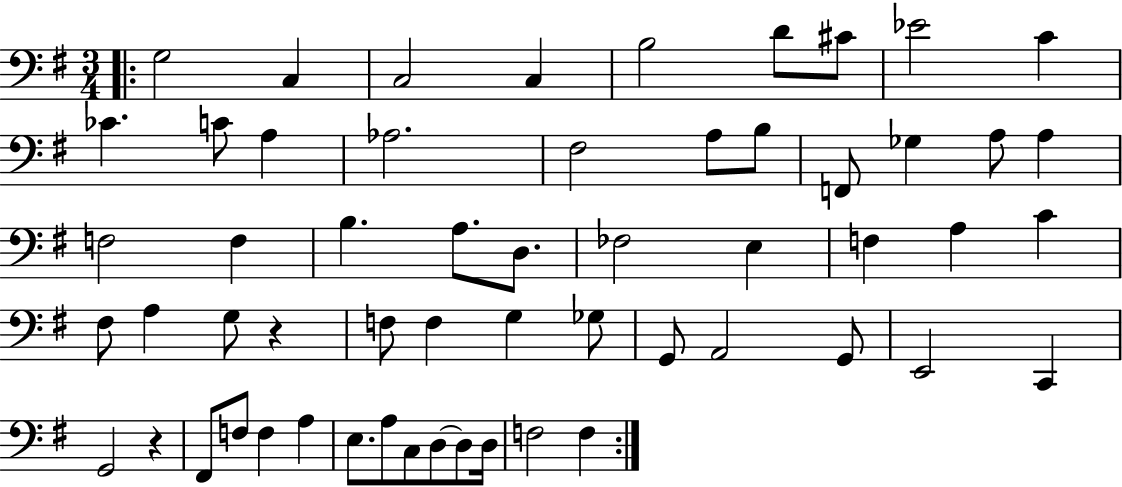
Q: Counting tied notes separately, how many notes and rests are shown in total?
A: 57